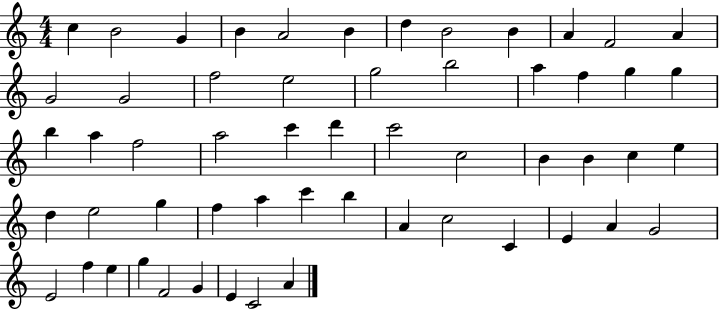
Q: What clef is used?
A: treble